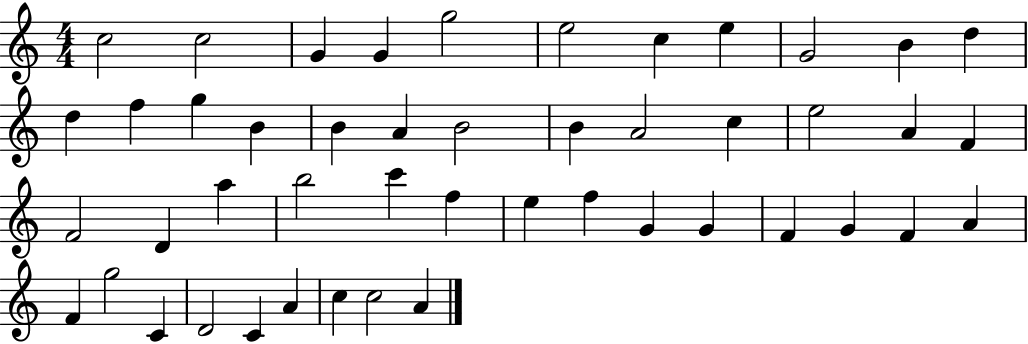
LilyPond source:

{
  \clef treble
  \numericTimeSignature
  \time 4/4
  \key c \major
  c''2 c''2 | g'4 g'4 g''2 | e''2 c''4 e''4 | g'2 b'4 d''4 | \break d''4 f''4 g''4 b'4 | b'4 a'4 b'2 | b'4 a'2 c''4 | e''2 a'4 f'4 | \break f'2 d'4 a''4 | b''2 c'''4 f''4 | e''4 f''4 g'4 g'4 | f'4 g'4 f'4 a'4 | \break f'4 g''2 c'4 | d'2 c'4 a'4 | c''4 c''2 a'4 | \bar "|."
}